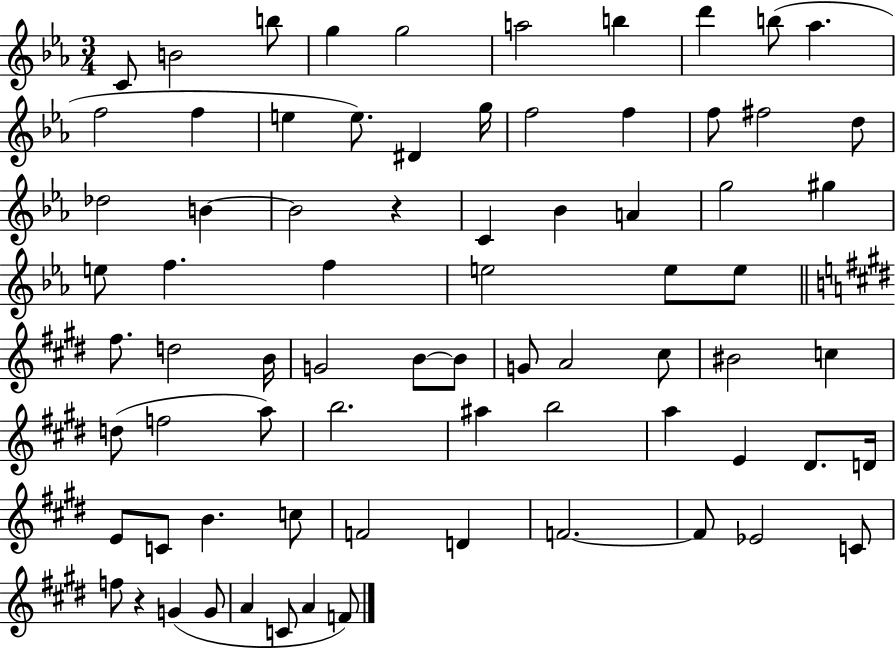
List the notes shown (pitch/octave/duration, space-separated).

C4/e B4/h B5/e G5/q G5/h A5/h B5/q D6/q B5/e Ab5/q. F5/h F5/q E5/q E5/e. D#4/q G5/s F5/h F5/q F5/e F#5/h D5/e Db5/h B4/q B4/h R/q C4/q Bb4/q A4/q G5/h G#5/q E5/e F5/q. F5/q E5/h E5/e E5/e F#5/e. D5/h B4/s G4/h B4/e B4/e G4/e A4/h C#5/e B#4/h C5/q D5/e F5/h A5/e B5/h. A#5/q B5/h A5/q E4/q D#4/e. D4/s E4/e C4/e B4/q. C5/e F4/h D4/q F4/h. F4/e Eb4/h C4/e F5/e R/q G4/q G4/e A4/q C4/e A4/q F4/e